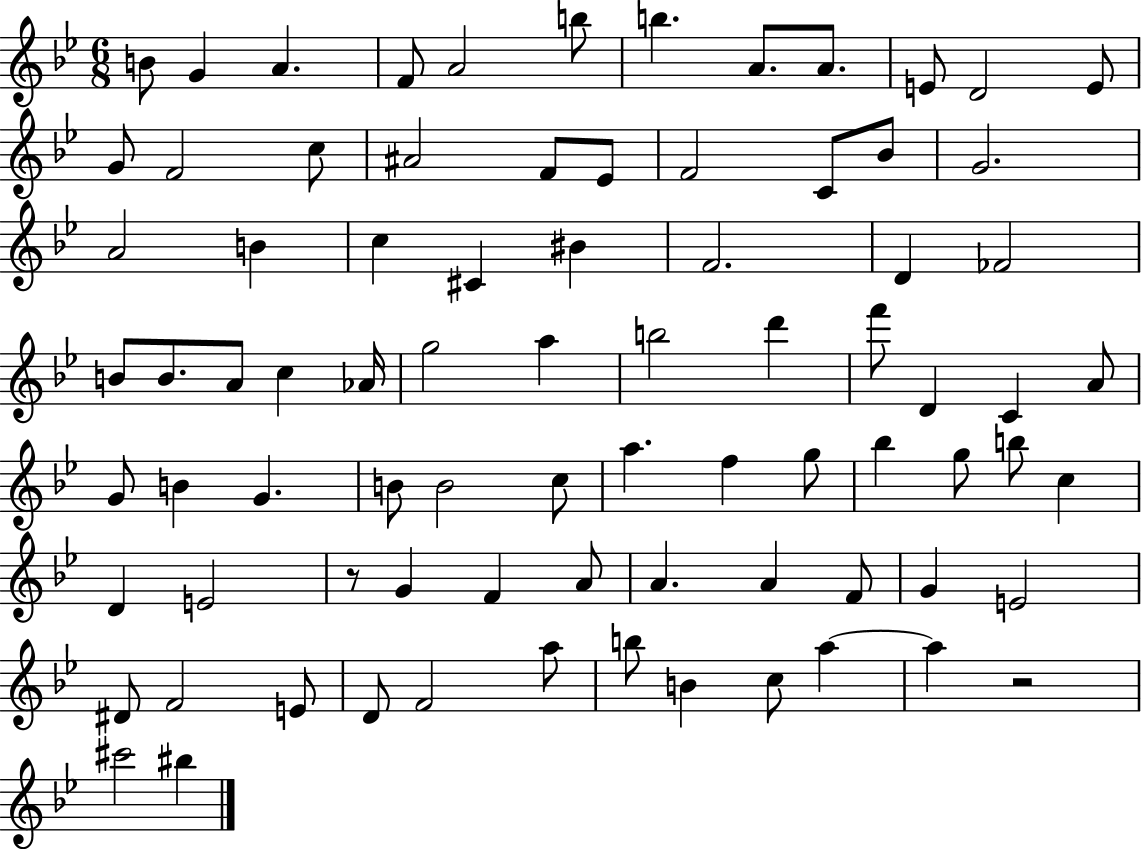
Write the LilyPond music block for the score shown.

{
  \clef treble
  \numericTimeSignature
  \time 6/8
  \key bes \major
  b'8 g'4 a'4. | f'8 a'2 b''8 | b''4. a'8. a'8. | e'8 d'2 e'8 | \break g'8 f'2 c''8 | ais'2 f'8 ees'8 | f'2 c'8 bes'8 | g'2. | \break a'2 b'4 | c''4 cis'4 bis'4 | f'2. | d'4 fes'2 | \break b'8 b'8. a'8 c''4 aes'16 | g''2 a''4 | b''2 d'''4 | f'''8 d'4 c'4 a'8 | \break g'8 b'4 g'4. | b'8 b'2 c''8 | a''4. f''4 g''8 | bes''4 g''8 b''8 c''4 | \break d'4 e'2 | r8 g'4 f'4 a'8 | a'4. a'4 f'8 | g'4 e'2 | \break dis'8 f'2 e'8 | d'8 f'2 a''8 | b''8 b'4 c''8 a''4~ | a''4 r2 | \break cis'''2 bis''4 | \bar "|."
}